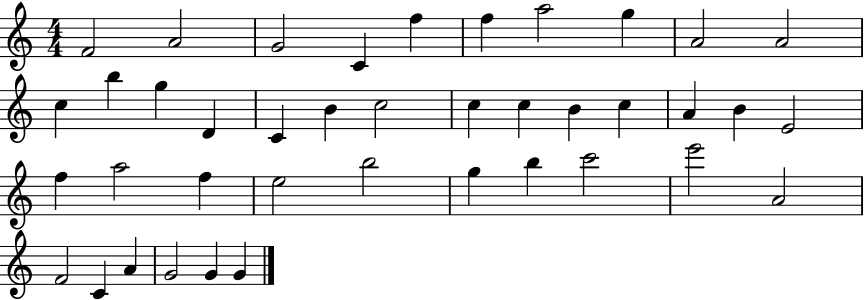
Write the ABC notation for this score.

X:1
T:
M:4/4
L:1/8
K:C
F4 A4 | G4 C2 f2 | f2 a4 g2 | A4 A4 |
c2 b2 g2 D2 | C2 B2 c4 | c2 c2 B2 c2 | A2 B2 E4 |
f2 a4 f2 | e4 b4 | g2 b2 c'4 | e'4 A4 |
F4 C2 A2 | G4 G2 G2 |]